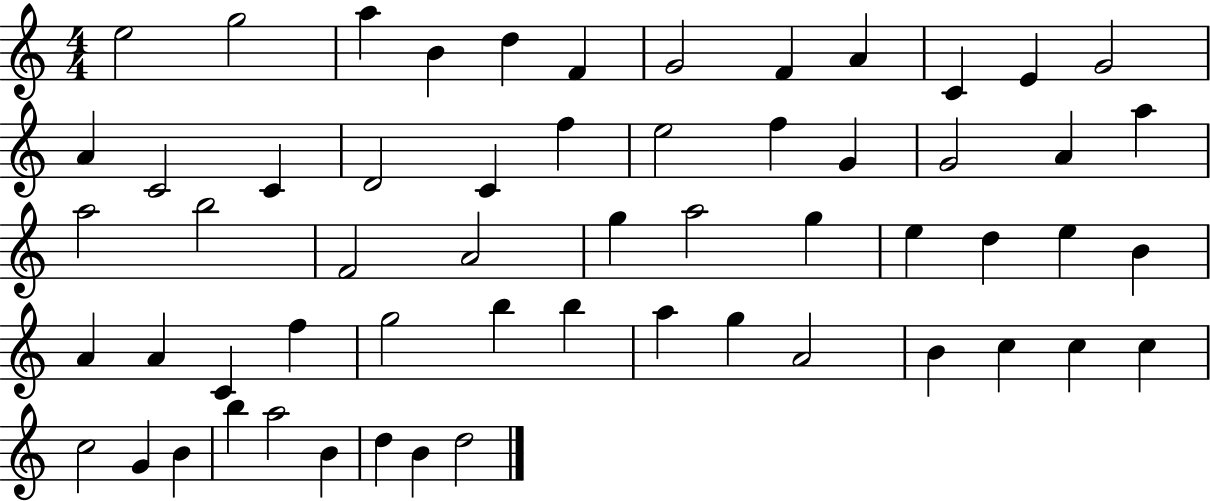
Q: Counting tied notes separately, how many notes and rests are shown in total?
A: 58